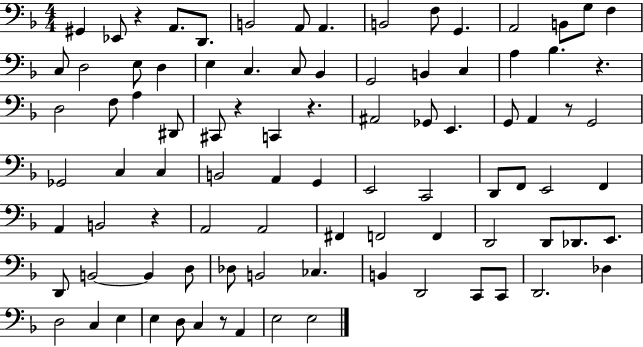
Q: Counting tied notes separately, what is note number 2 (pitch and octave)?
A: Eb2